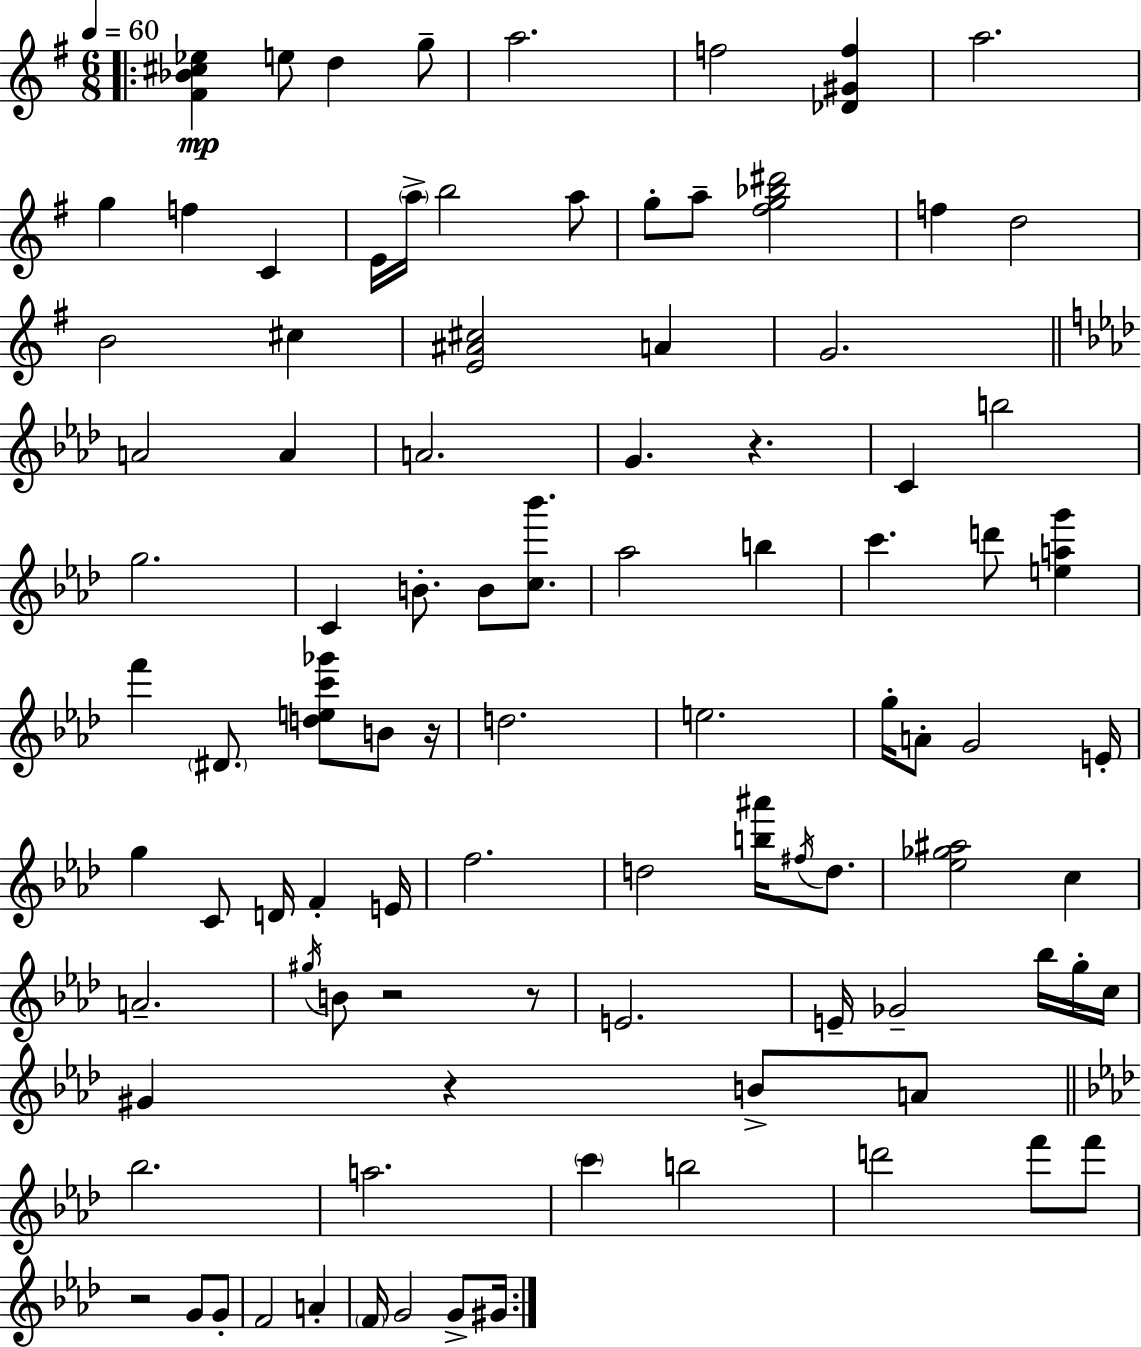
[F#4,Bb4,C#5,Eb5]/q E5/e D5/q G5/e A5/h. F5/h [Db4,G#4,F5]/q A5/h. G5/q F5/q C4/q E4/s A5/s B5/h A5/e G5/e A5/e [F#5,G5,Bb5,D#6]/h F5/q D5/h B4/h C#5/q [E4,A#4,C#5]/h A4/q G4/h. A4/h A4/q A4/h. G4/q. R/q. C4/q B5/h G5/h. C4/q B4/e. B4/e [C5,Bb6]/e. Ab5/h B5/q C6/q. D6/e [E5,A5,G6]/q F6/q D#4/e. [D5,E5,C6,Gb6]/e B4/e R/s D5/h. E5/h. G5/s A4/e G4/h E4/s G5/q C4/e D4/s F4/q E4/s F5/h. D5/h [B5,A#6]/s {F#5/s} D5/e. [Eb5,Gb5,A#5]/h C5/q A4/h. {G#5/s} B4/e R/h R/e E4/h. E4/s Gb4/h Bb5/s G5/s C5/s G#4/q R/q B4/e A4/e Bb5/h. A5/h. C6/q B5/h D6/h F6/e F6/e R/h G4/e G4/e F4/h A4/q F4/s G4/h G4/e G#4/s